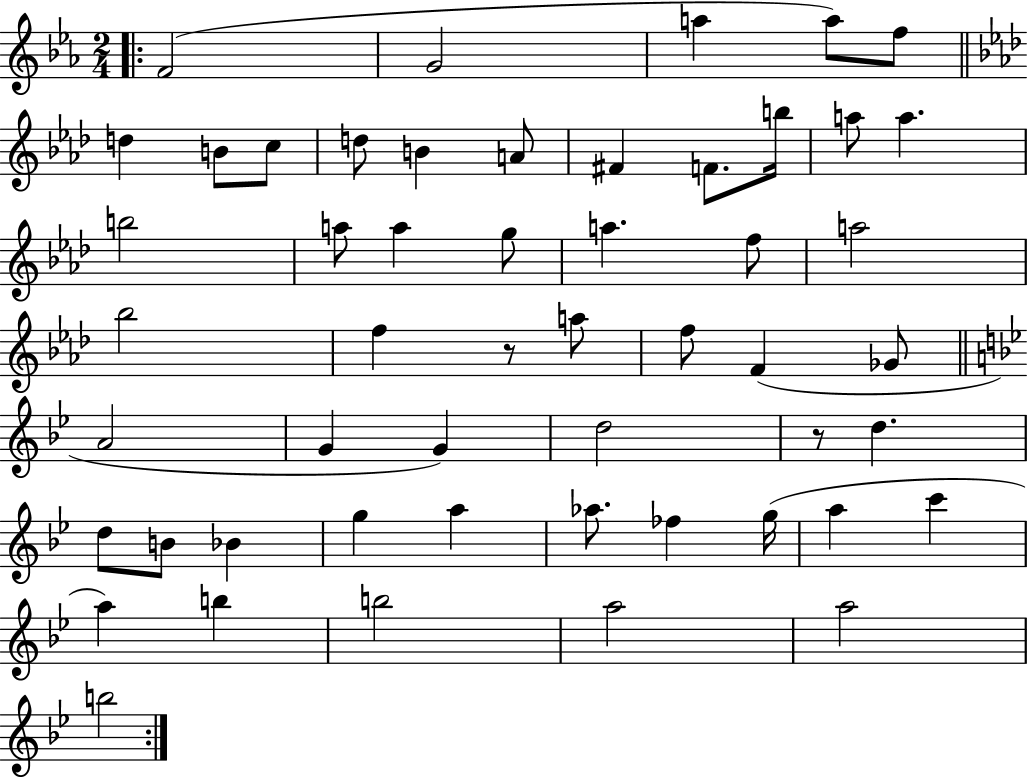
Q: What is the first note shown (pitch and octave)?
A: F4